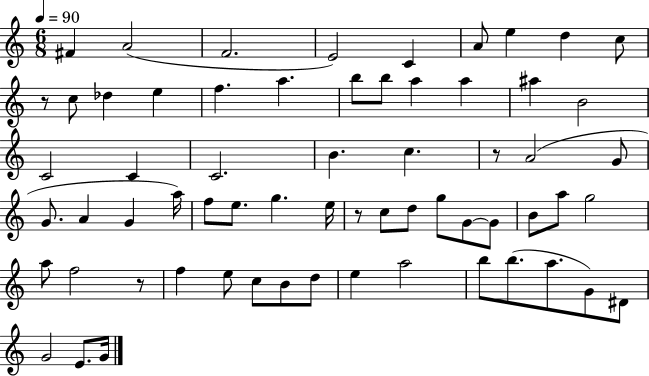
X:1
T:
M:6/8
L:1/8
Q:1/4=90
K:C
^F2 (A4 | F6 | E4) C2 | A e2 d2 c |
z c _d2 e2 | f3 a3 | b b a2 a2 | ^a2 B4 |
C4 C2 | C6 | B3 c3 | z (A4 G |
G3/2 A2 G2 a/2) | f e3/2 g3 e/2 | z c d g G- G | B a g4 |
a f4 z | f2 e c B d | e2 a4 | b (b3/2 a3/2 G) ^D |
G4 E3/2 G/2 |]